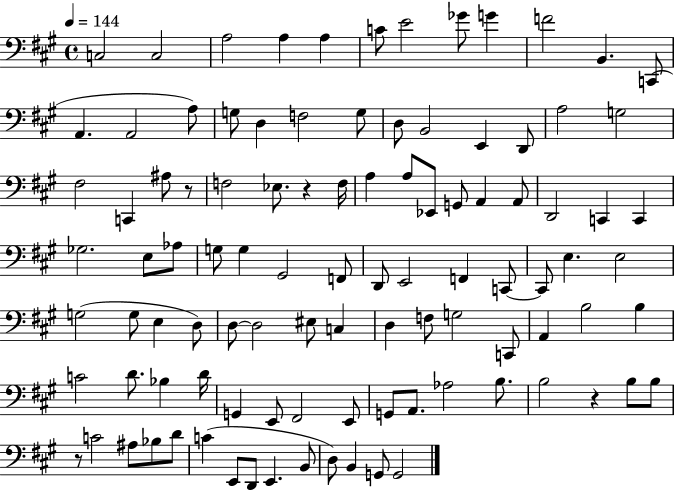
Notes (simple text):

C3/h C3/h A3/h A3/q A3/q C4/e E4/h Gb4/e G4/q F4/h B2/q. C2/e A2/q. A2/h A3/e G3/e D3/q F3/h G3/e D3/e B2/h E2/q D2/e A3/h G3/h F#3/h C2/q A#3/e R/e F3/h Eb3/e. R/q F3/s A3/q A3/e Eb2/e G2/e A2/q A2/e D2/h C2/q C2/q Gb3/h. E3/e Ab3/e G3/e G3/q G#2/h F2/e D2/e E2/h F2/q C2/e C2/e E3/q. E3/h G3/h G3/e E3/q D3/e D3/e D3/h E#3/e C3/q D3/q F3/e G3/h C2/e A2/q B3/h B3/q C4/h D4/e. Bb3/q D4/s G2/q E2/e F#2/h E2/e G2/e A2/e. Ab3/h B3/e. B3/h R/q B3/e B3/e R/e C4/h A#3/e Bb3/e D4/e C4/q E2/e D2/e E2/q. B2/e D3/e B2/q G2/e G2/h